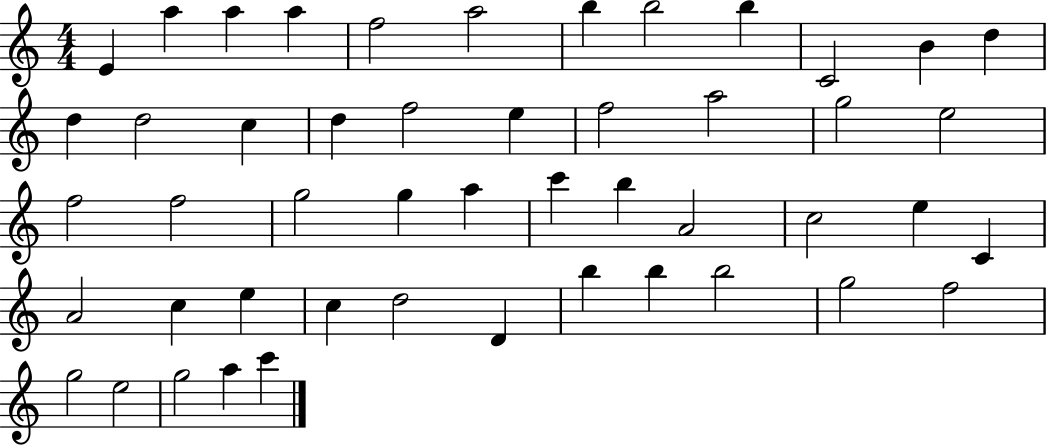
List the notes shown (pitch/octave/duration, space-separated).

E4/q A5/q A5/q A5/q F5/h A5/h B5/q B5/h B5/q C4/h B4/q D5/q D5/q D5/h C5/q D5/q F5/h E5/q F5/h A5/h G5/h E5/h F5/h F5/h G5/h G5/q A5/q C6/q B5/q A4/h C5/h E5/q C4/q A4/h C5/q E5/q C5/q D5/h D4/q B5/q B5/q B5/h G5/h F5/h G5/h E5/h G5/h A5/q C6/q